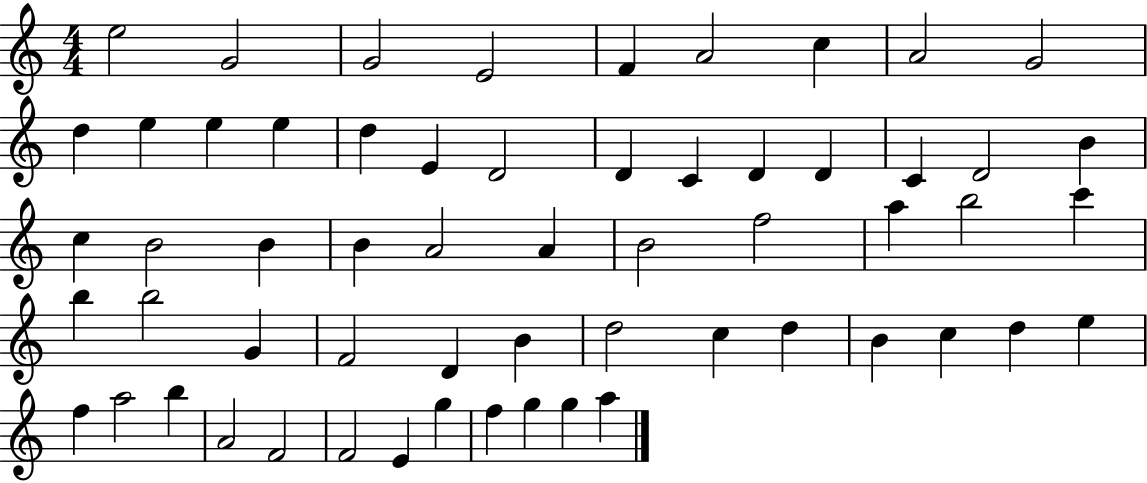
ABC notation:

X:1
T:
M:4/4
L:1/8
K:C
e4 G4 | G4 E4 | F2 A4 c2 | A4 G4 |
d2 e2 e2 e2 | d2 E2 D4 | D2 C2 D2 D2 | C2 D4 B2 |
c2 B4 B2 | B2 A4 A2 | B4 f4 | a2 b4 c'2 |
b2 b4 G2 | F4 D2 B2 | d4 c2 d2 | B2 c2 d2 e2 |
f2 a4 b2 | A4 F4 | F4 E2 g2 | f2 g2 g2 a2 |]